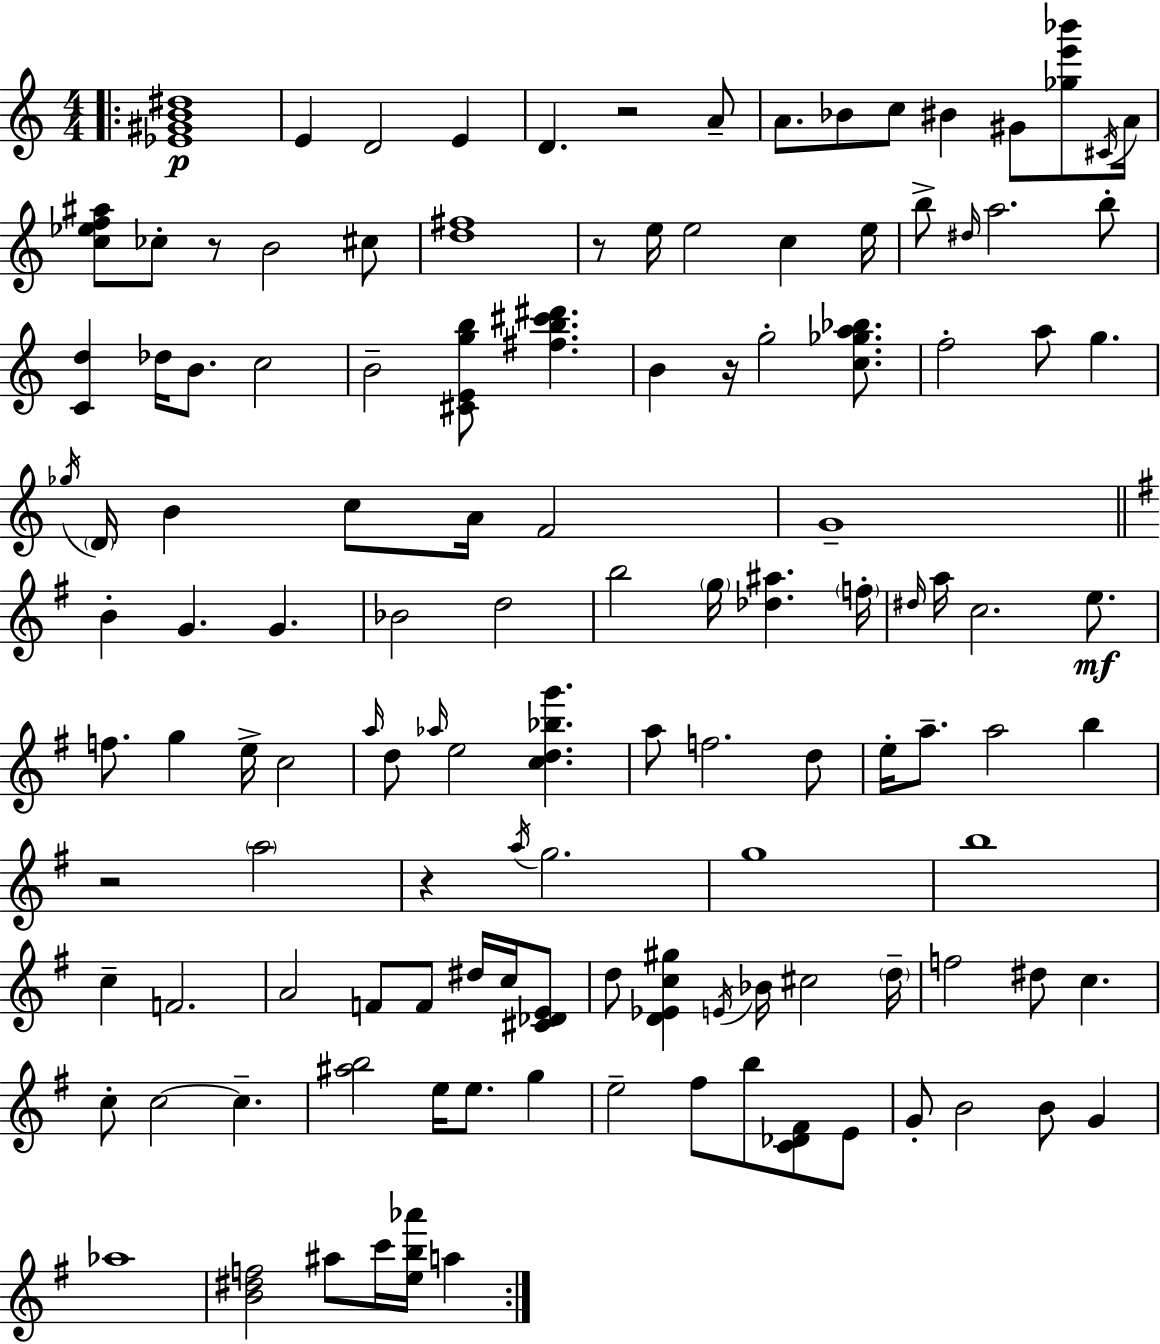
[Eb4,G#4,B4,D#5]/w E4/q D4/h E4/q D4/q. R/h A4/e A4/e. Bb4/e C5/e B#4/q G#4/e [Gb5,E6,Bb6]/e {C#4/s} A4/s [C5,Eb5,F5,A#5]/e Cb5/e R/e B4/h C#5/e [D5,F#5]/w R/e E5/s E5/h C5/q E5/s B5/e {D#5/s} A5/h. B5/e [C4,D5]/q Db5/s B4/e. C5/h B4/h [C#4,E4,G5,B5]/e [F#5,B5,C#6,D#6]/q. B4/q R/s G5/h [C5,Gb5,A5,Bb5]/e. F5/h A5/e G5/q. {Gb5/s} D4/s B4/q C5/e A4/s F4/h G4/w B4/q G4/q. G4/q. Bb4/h D5/h B5/h G5/s [Db5,A#5]/q. F5/s {D#5/s} A5/s C5/h. E5/e. F5/e. G5/q E5/s C5/h {A5/s} D5/e {Ab5/s} E5/h [C5,D5,Bb5,G6]/q. A5/e F5/h. D5/e E5/s A5/e. A5/h B5/q R/h A5/h R/q {A5/s} G5/h. G5/w B5/w C5/q F4/h. A4/h F4/e F4/e D#5/s C5/s [C#4,Db4,E4]/e D5/e [D4,Eb4,C5,G#5]/q {E4/s} Bb4/s C#5/h D5/s F5/h D#5/e C5/q. C5/e C5/h C5/q. [A#5,B5]/h E5/s E5/e. G5/q E5/h F#5/e B5/e [C4,Db4,F#4]/e E4/e G4/e B4/h B4/e G4/q Ab5/w [B4,D#5,F5]/h A#5/e C6/s [E5,B5,Ab6]/s A5/q